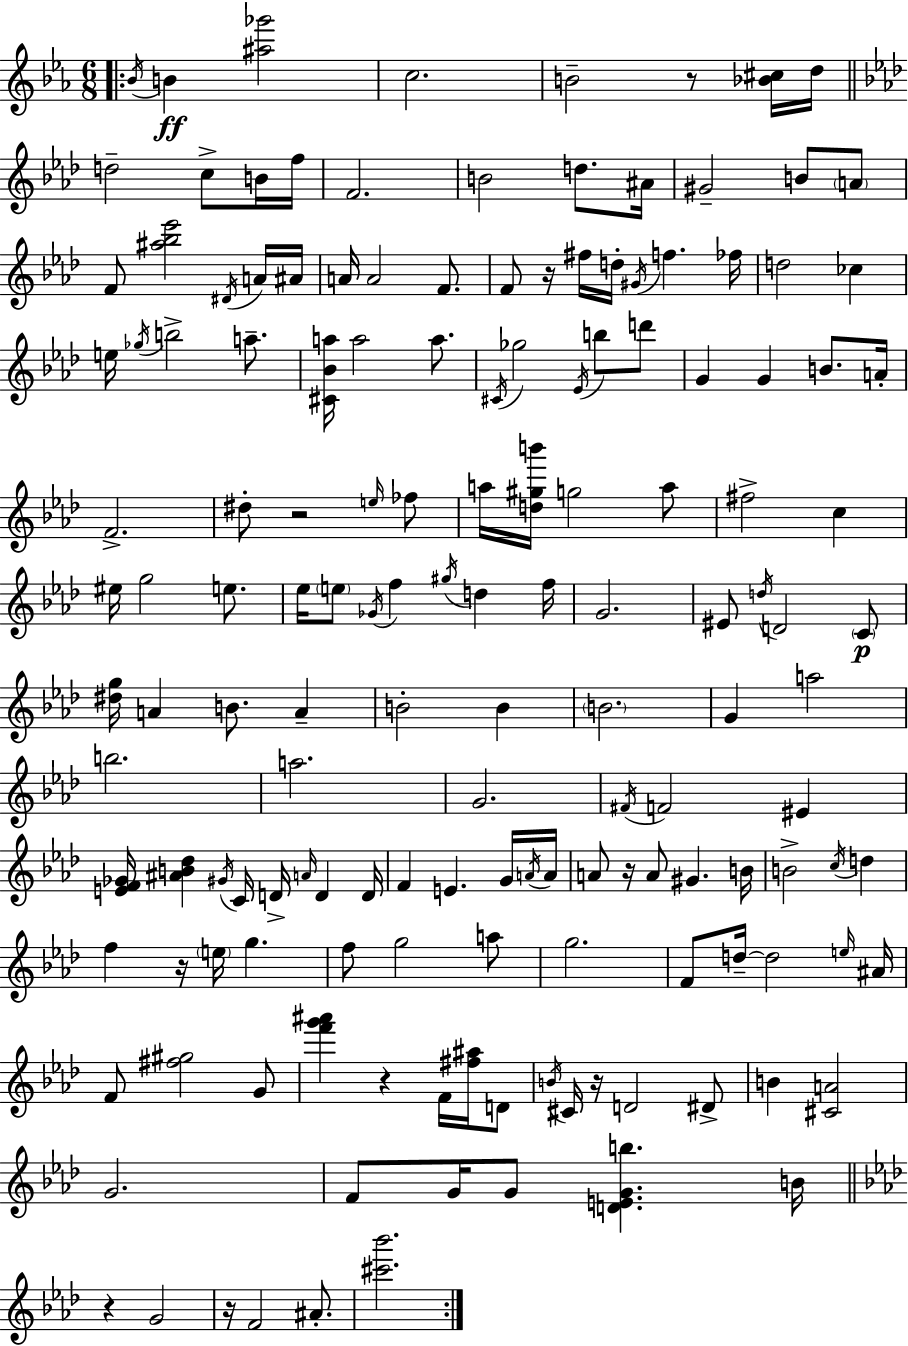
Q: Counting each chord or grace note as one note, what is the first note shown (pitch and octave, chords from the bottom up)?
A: Bb4